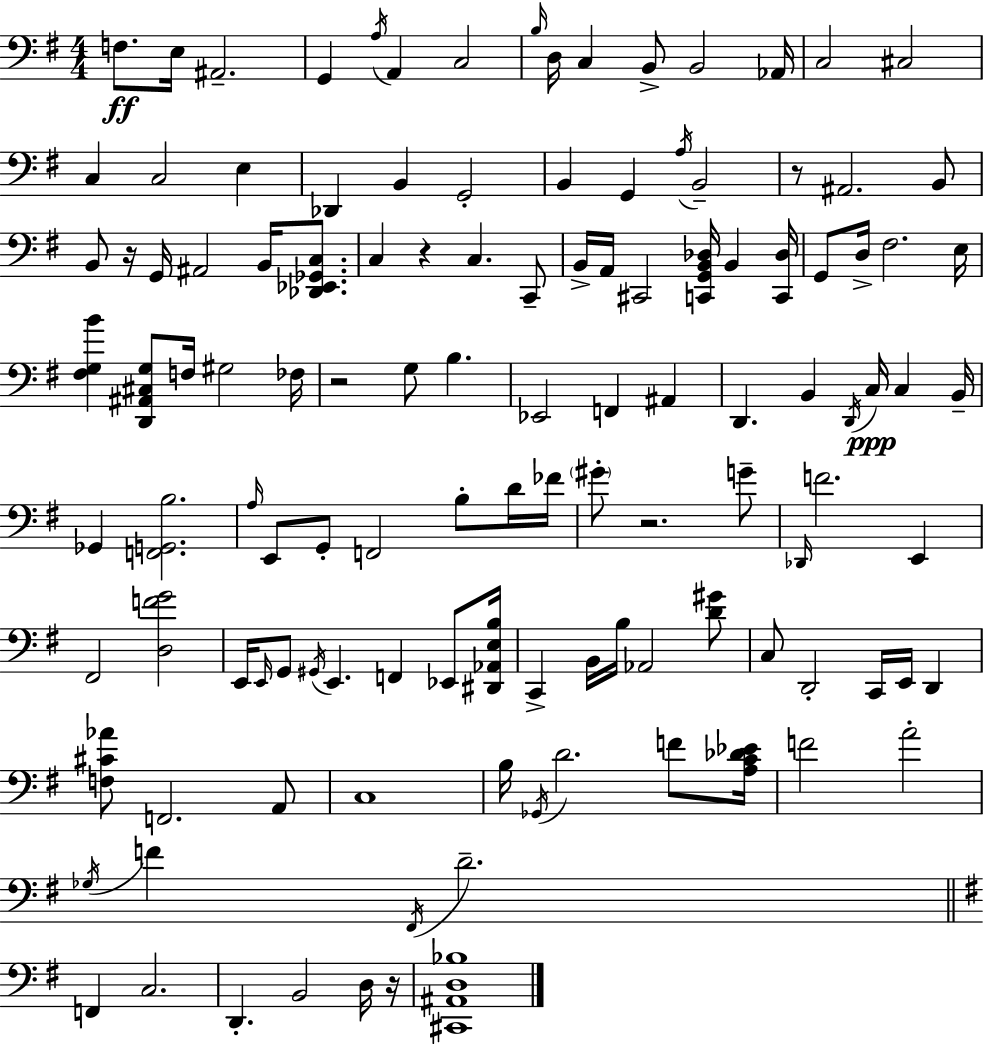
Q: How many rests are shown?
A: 6